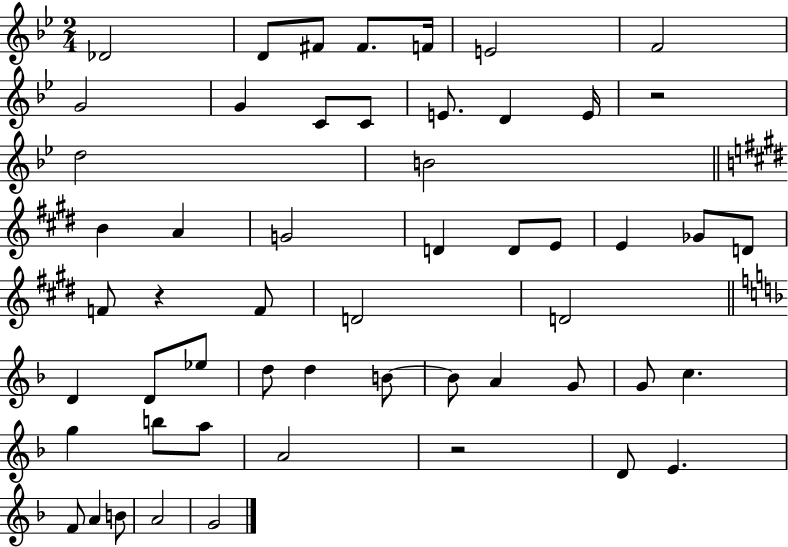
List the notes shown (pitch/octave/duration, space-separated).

Db4/h D4/e F#4/e F#4/e. F4/s E4/h F4/h G4/h G4/q C4/e C4/e E4/e. D4/q E4/s R/h D5/h B4/h B4/q A4/q G4/h D4/q D4/e E4/e E4/q Gb4/e D4/e F4/e R/q F4/e D4/h D4/h D4/q D4/e Eb5/e D5/e D5/q B4/e B4/e A4/q G4/e G4/e C5/q. G5/q B5/e A5/e A4/h R/h D4/e E4/q. F4/e A4/q B4/e A4/h G4/h